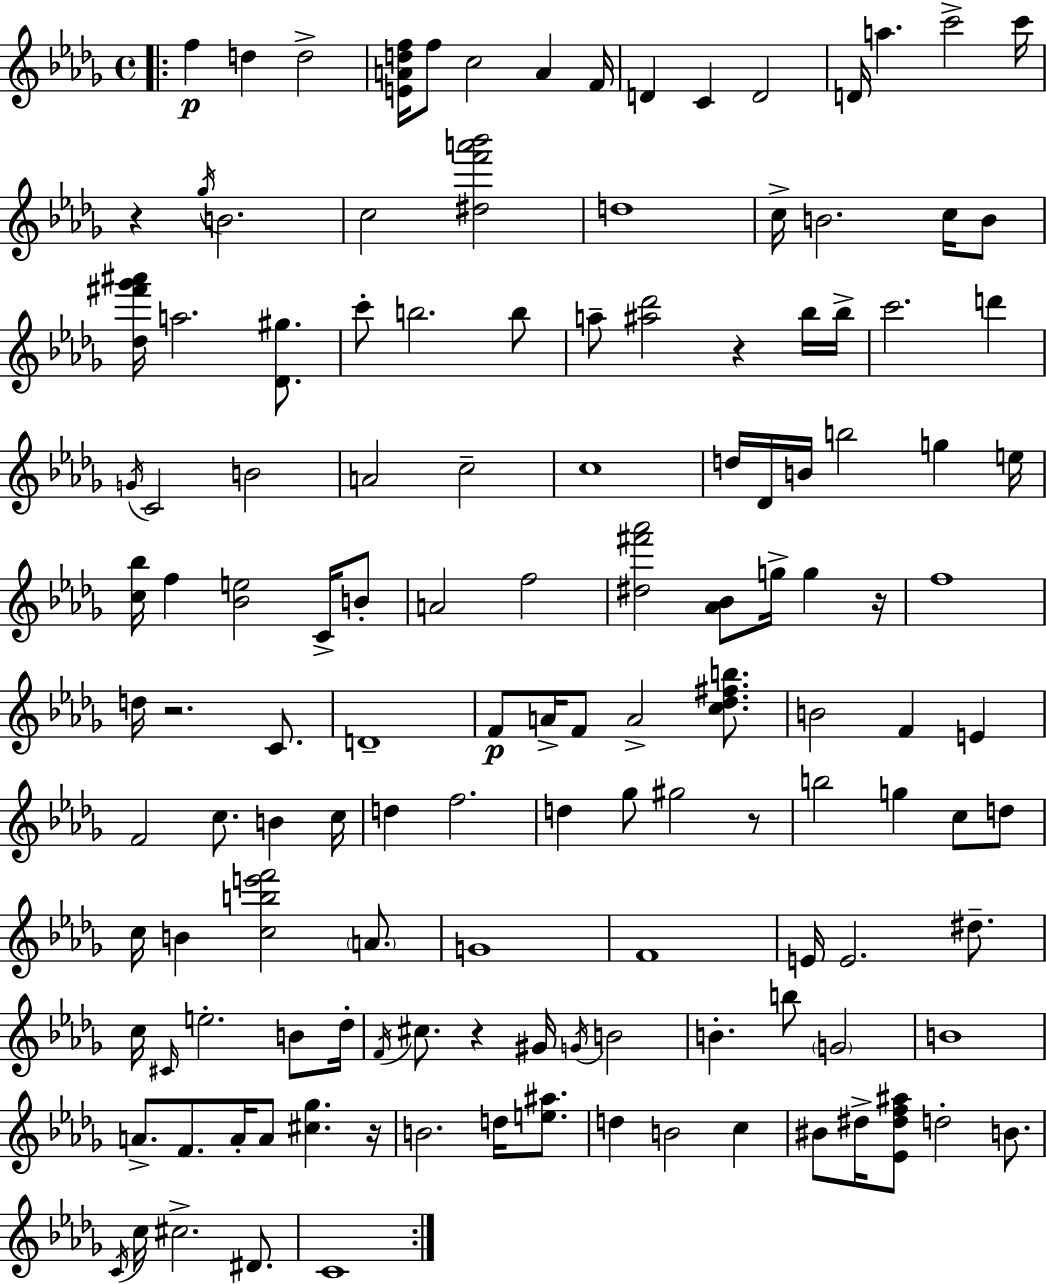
F5/q D5/q D5/h [E4,A4,D5,F5]/s F5/e C5/h A4/q F4/s D4/q C4/q D4/h D4/s A5/q. C6/h C6/s R/q {Gb5/s} B4/h. C5/h [D#5,F6,A6,Bb6]/h D5/w C5/s B4/h. C5/s B4/e [Db5,F#6,Gb6,A#6]/s A5/h. [Db4,G#5]/e. C6/e B5/h. B5/e A5/e [A#5,Db6]/h R/q Bb5/s Bb5/s C6/h. D6/q {G4/s} C4/h B4/h A4/h C5/h C5/w D5/s Db4/s B4/s B5/h G5/q E5/s [C5,Bb5]/s F5/q [Bb4,E5]/h C4/s B4/e A4/h F5/h [D#5,F#6,Ab6]/h [Ab4,Bb4]/e G5/s G5/q R/s F5/w D5/s R/h. C4/e. D4/w F4/e A4/s F4/e A4/h [C5,Db5,F#5,B5]/e. B4/h F4/q E4/q F4/h C5/e. B4/q C5/s D5/q F5/h. D5/q Gb5/e G#5/h R/e B5/h G5/q C5/e D5/e C5/s B4/q [C5,B5,E6,F6]/h A4/e. G4/w F4/w E4/s E4/h. D#5/e. C5/s {C#4/s} E5/h. B4/e Db5/s {F4/s} C#5/e. R/q G#4/s {G4/s} B4/h B4/q. B5/e G4/h B4/w A4/e. F4/e. A4/s A4/e [C#5,Gb5]/q. R/s B4/h. D5/s [E5,A#5]/e. D5/q B4/h C5/q B#4/e D#5/s [Eb4,D#5,F5,A#5]/e D5/h B4/e. {C4/s} C5/s C#5/h. D#4/e. C4/w